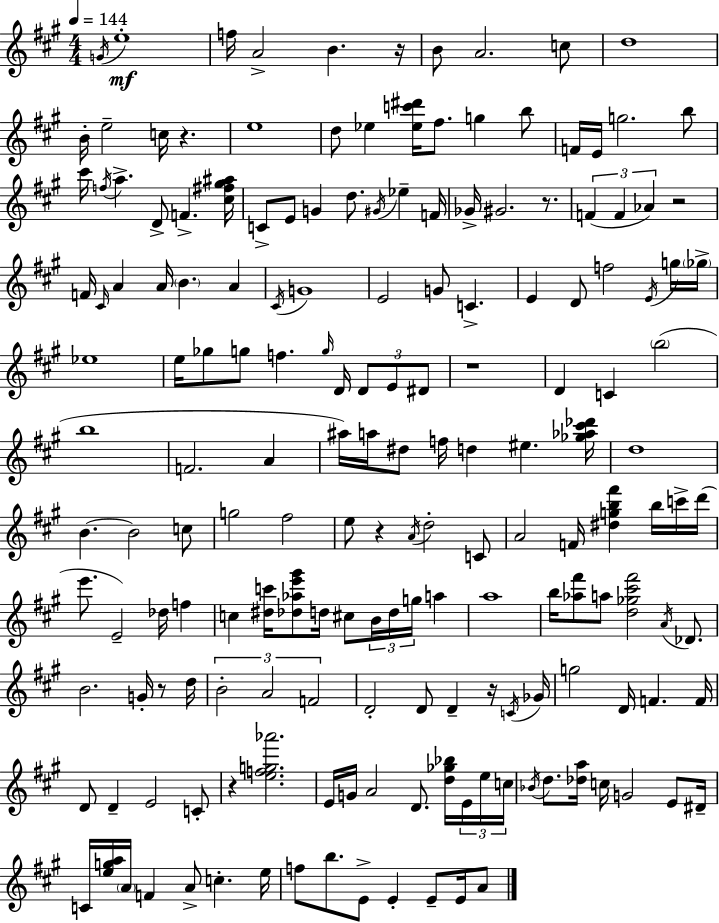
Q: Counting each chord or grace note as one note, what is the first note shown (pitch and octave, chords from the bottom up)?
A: G4